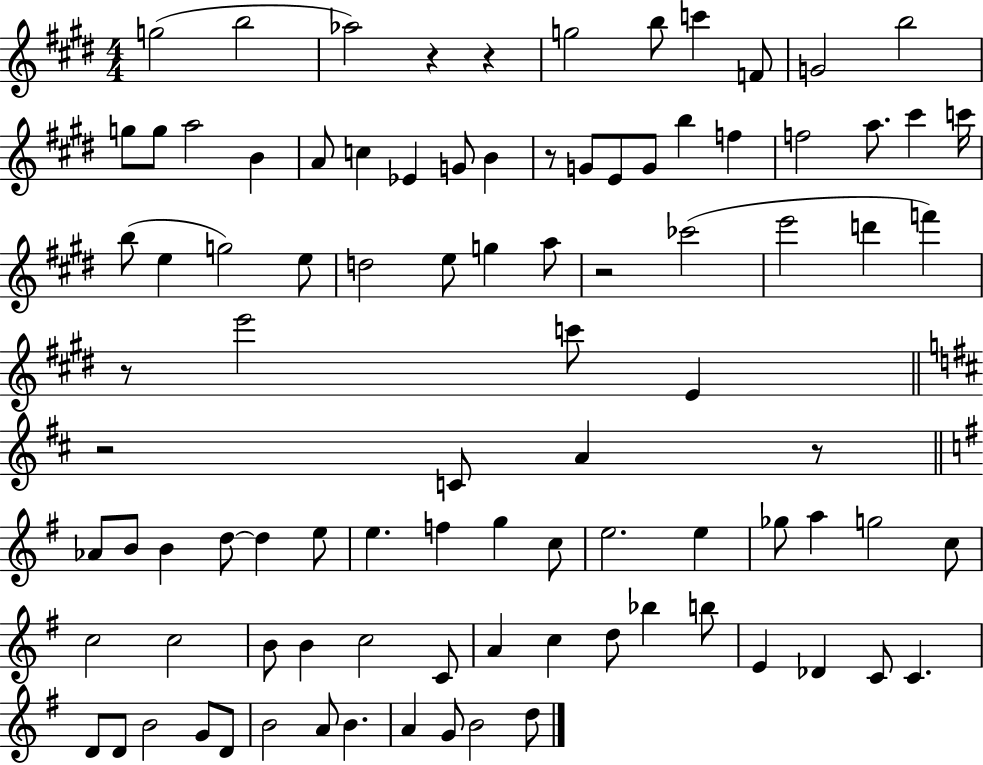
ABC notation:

X:1
T:
M:4/4
L:1/8
K:E
(=g4 b4 | _a4) z2 z2 | =g4 b =c'2 =F | =G4 b4 |
=g =g a4 B2 | A =c2 _E2 =G B2 | z =G E =G b2 =f2 | =f4 a3/2 c'2 =c'/2 |
(b e2 =g4) e | =d4 e =g2 a | z4 (_c'4 | e'4 =d'2 =f'2) |
z e'4 =c' E2 ||
K:Bm
z4 =C A2 z ||
K:Em
_A B B2 d- d2 e | e3 =f2 g2 c | e6 e2 | _g a2 =g4 c |
c4 c4 | B B2 c4 C | A2 c2 d _b2 =b | E2 _D2 C C3 |
D D B4 G D | B4 A B3 | A2 G B4 d |]